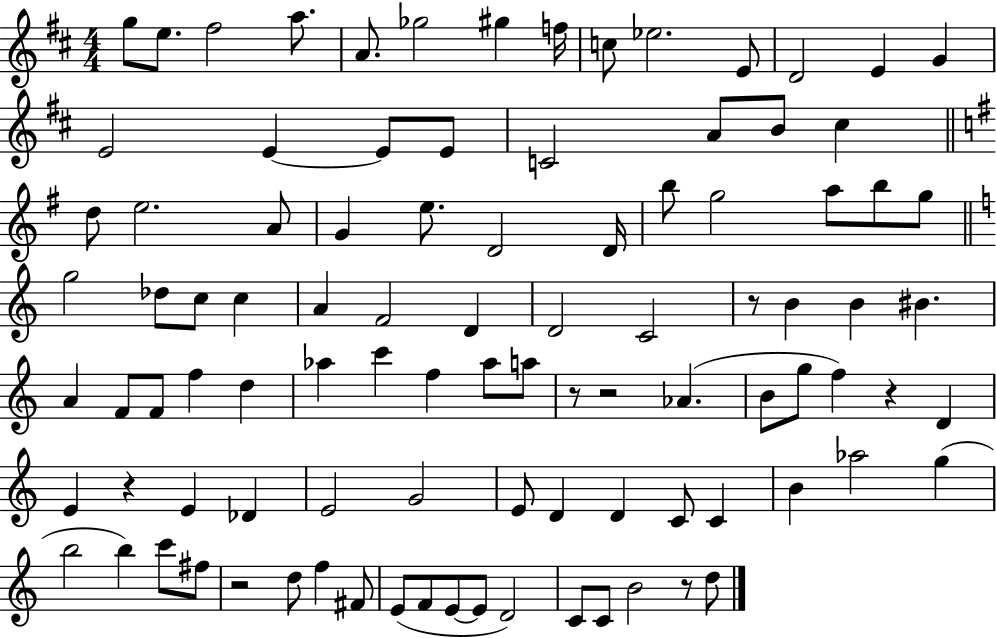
G5/e E5/e. F#5/h A5/e. A4/e. Gb5/h G#5/q F5/s C5/e Eb5/h. E4/e D4/h E4/q G4/q E4/h E4/q E4/e E4/e C4/h A4/e B4/e C#5/q D5/e E5/h. A4/e G4/q E5/e. D4/h D4/s B5/e G5/h A5/e B5/e G5/e G5/h Db5/e C5/e C5/q A4/q F4/h D4/q D4/h C4/h R/e B4/q B4/q B#4/q. A4/q F4/e F4/e F5/q D5/q Ab5/q C6/q F5/q Ab5/e A5/e R/e R/h Ab4/q. B4/e G5/e F5/q R/q D4/q E4/q R/q E4/q Db4/q E4/h G4/h E4/e D4/q D4/q C4/e C4/q B4/q Ab5/h G5/q B5/h B5/q C6/e F#5/e R/h D5/e F5/q F#4/e E4/e F4/e E4/e E4/e D4/h C4/e C4/e B4/h R/e D5/e